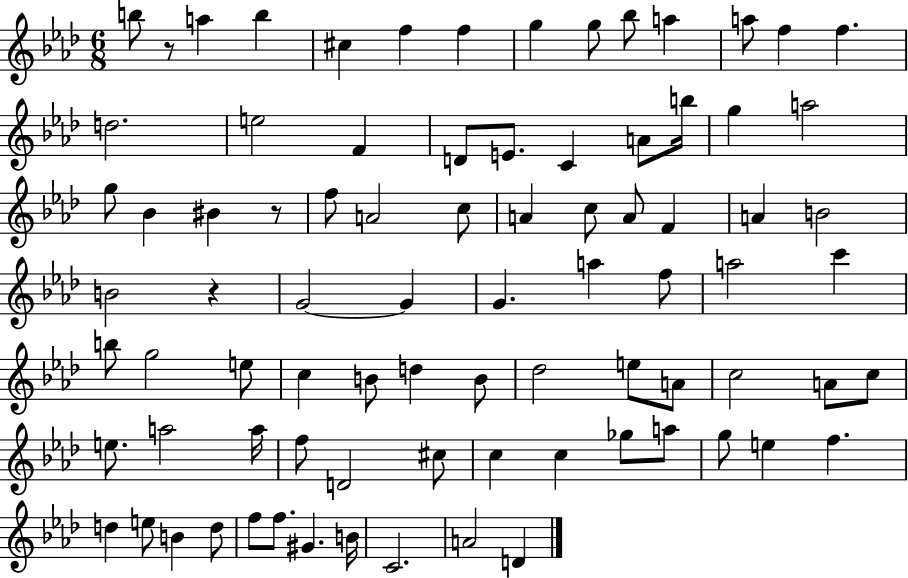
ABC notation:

X:1
T:
M:6/8
L:1/8
K:Ab
=b z =a2 =b2 | ^c2 f2 f2 | g2 g b =a2 | =a f2 f3 |
=d6 | =e4 F2 | =D =E3/2 C2 =A =b/2 | g2 =a4 |
g B2 ^B2 z | f =A4 c | =A2 c =A F2 | =A2 =B4 |
=B4 z2 | G4- G2 | G3 =a2 f | =a4 c'2 |
=b g4 =e | c2 =B =d2 =B | d4 =e =A | c4 =A c |
=e3/2 =a4 =a/2 | f =D4 ^c | c2 c2 _g =a | g =e2 f3 |
=d2 =e =B2 =d | f f3/2 ^G3 =B/2 | C6 | =A4 =D2 |]